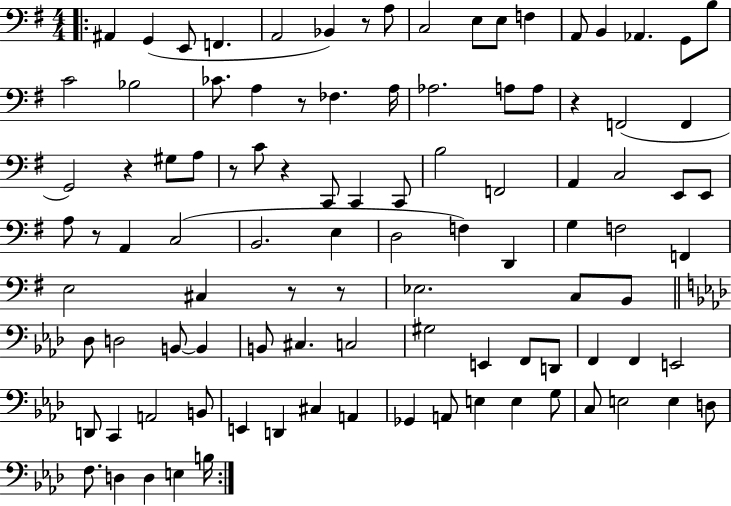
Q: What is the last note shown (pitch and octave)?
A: B3